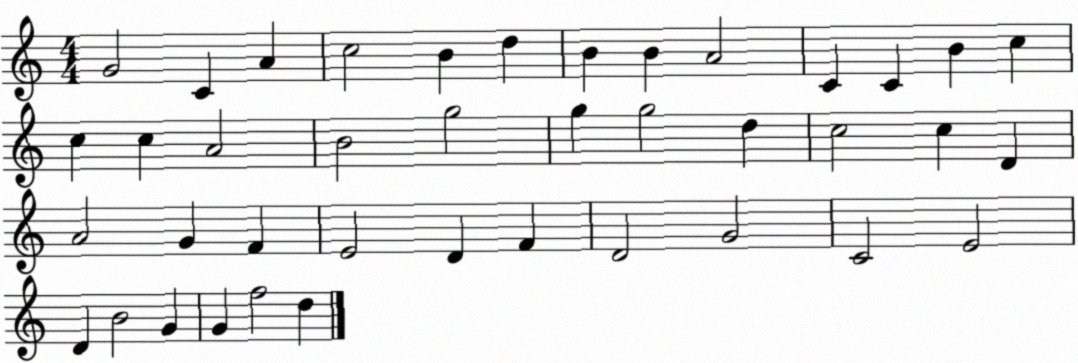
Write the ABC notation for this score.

X:1
T:
M:4/4
L:1/8
K:C
G4 C2 A2 | c4 B2 d2 | B2 B2 A4 | C2 C2 B2 c2 |
c2 c2 A4 | B4 g4 | g2 g4 d2 | c4 c2 D2 |
A4 G2 F2 | E4 D2 F2 | D4 G4 | C4 E4 |
D2 B4 G2 | G2 f4 d2 |]